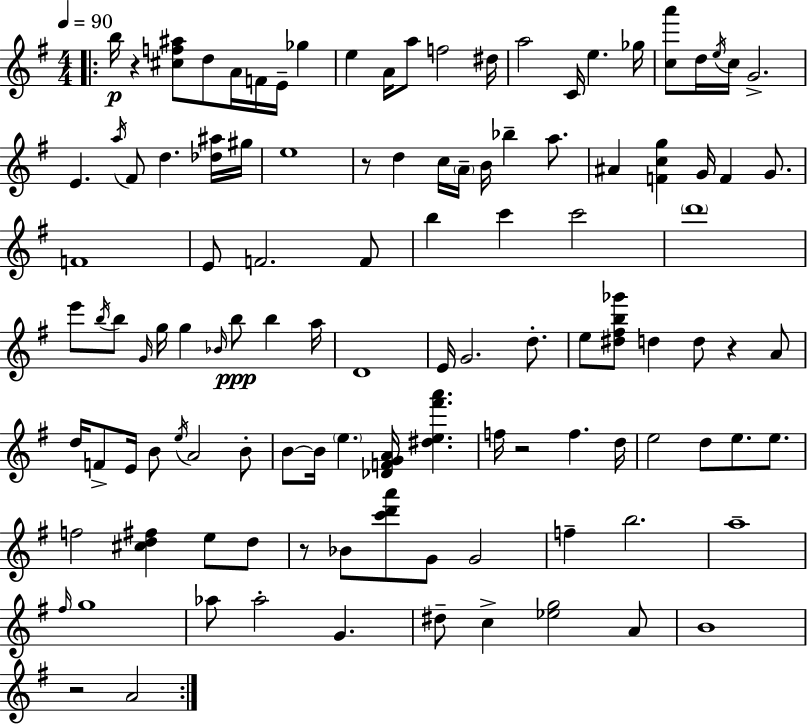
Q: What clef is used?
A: treble